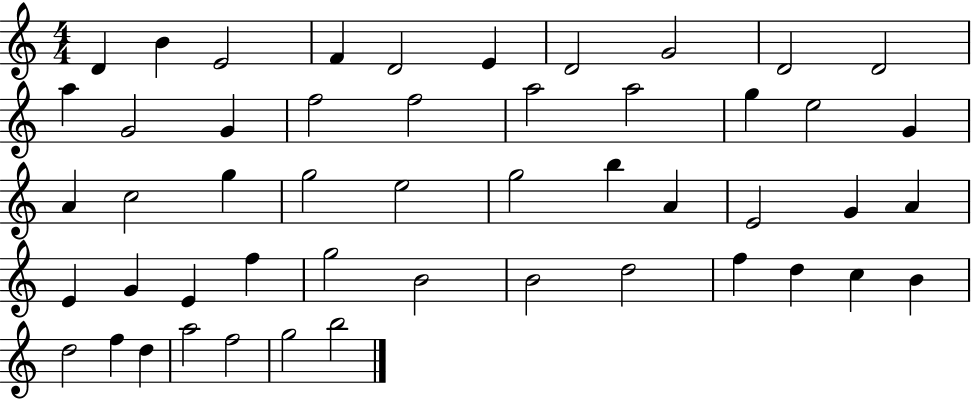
D4/q B4/q E4/h F4/q D4/h E4/q D4/h G4/h D4/h D4/h A5/q G4/h G4/q F5/h F5/h A5/h A5/h G5/q E5/h G4/q A4/q C5/h G5/q G5/h E5/h G5/h B5/q A4/q E4/h G4/q A4/q E4/q G4/q E4/q F5/q G5/h B4/h B4/h D5/h F5/q D5/q C5/q B4/q D5/h F5/q D5/q A5/h F5/h G5/h B5/h